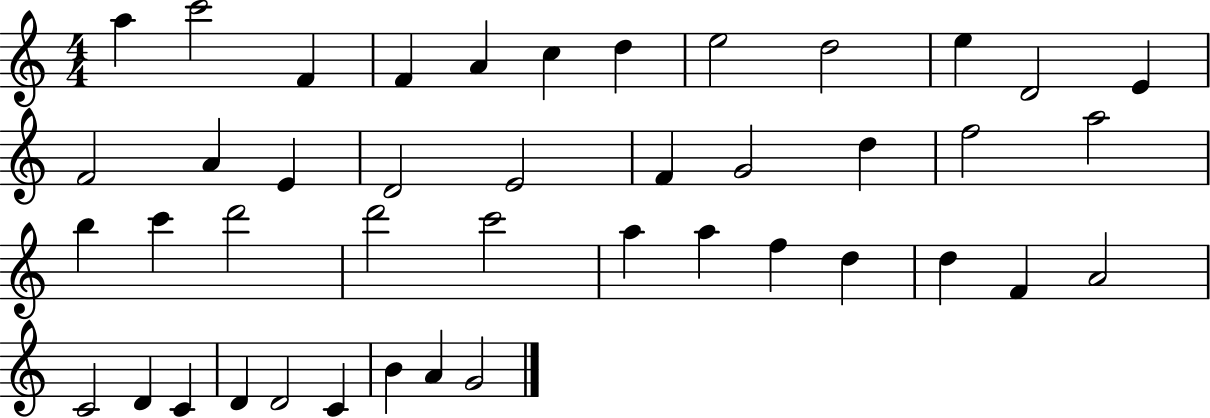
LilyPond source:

{
  \clef treble
  \numericTimeSignature
  \time 4/4
  \key c \major
  a''4 c'''2 f'4 | f'4 a'4 c''4 d''4 | e''2 d''2 | e''4 d'2 e'4 | \break f'2 a'4 e'4 | d'2 e'2 | f'4 g'2 d''4 | f''2 a''2 | \break b''4 c'''4 d'''2 | d'''2 c'''2 | a''4 a''4 f''4 d''4 | d''4 f'4 a'2 | \break c'2 d'4 c'4 | d'4 d'2 c'4 | b'4 a'4 g'2 | \bar "|."
}